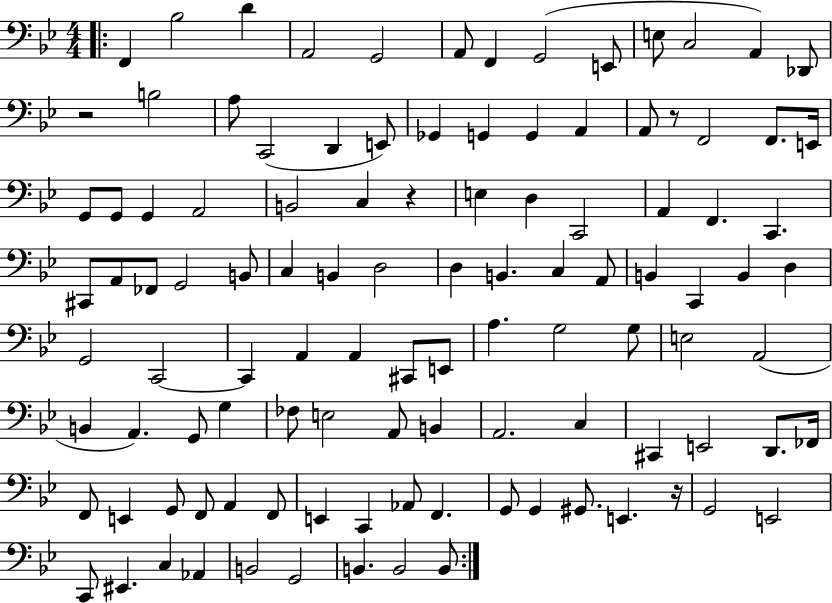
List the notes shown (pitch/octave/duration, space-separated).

F2/q Bb3/h D4/q A2/h G2/h A2/e F2/q G2/h E2/e E3/e C3/h A2/q Db2/e R/h B3/h A3/e C2/h D2/q E2/e Gb2/q G2/q G2/q A2/q A2/e R/e F2/h F2/e. E2/s G2/e G2/e G2/q A2/h B2/h C3/q R/q E3/q D3/q C2/h A2/q F2/q. C2/q. C#2/e A2/e Fb2/e G2/h B2/e C3/q B2/q D3/h D3/q B2/q. C3/q A2/e B2/q C2/q B2/q D3/q G2/h C2/h C2/q A2/q A2/q C#2/e E2/e A3/q. G3/h G3/e E3/h A2/h B2/q A2/q. G2/e G3/q Fb3/e E3/h A2/e B2/q A2/h. C3/q C#2/q E2/h D2/e. Fb2/s F2/e E2/q G2/e F2/e A2/q F2/e E2/q C2/q Ab2/e F2/q. G2/e G2/q G#2/e. E2/q. R/s G2/h E2/h C2/e E#2/q. C3/q Ab2/q B2/h G2/h B2/q. B2/h B2/e